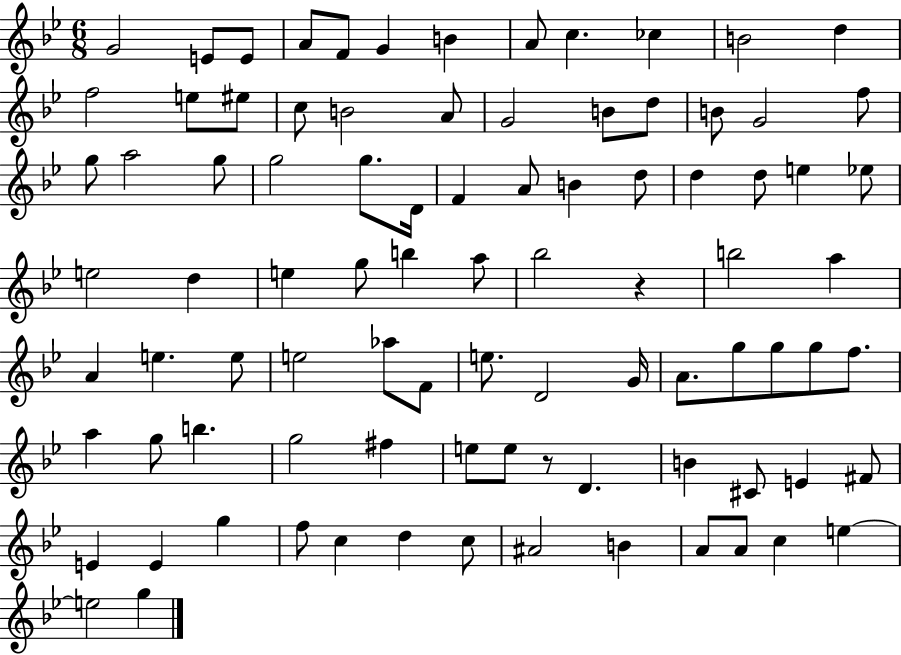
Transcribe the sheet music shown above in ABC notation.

X:1
T:
M:6/8
L:1/8
K:Bb
G4 =E =E | A F G2 =B2 | A c3 _c2 | =B4 d2 |
f4 =e ^e | c =B4 A | G4 =B d | =B G4 f |
g a4 g | g4 g3/2 D/2 | F2 A =B2 d | d2 d =e2 _e |
=e4 d2 | =e2 g =b2 a | b4 z2 | =b4 a2 |
A2 =e3 =e | =e4 _a F | =e3/2 D4 G/2 | A3/2 g g g f3/2 |
a2 g =b3 | g4 ^f2 | =e =e z D3 | =B2 ^C =E2 ^F |
=E2 =E2 g2 | f c2 d2 c | ^A4 =B2 | A A c2 =e2- |
=e4 g2 |]